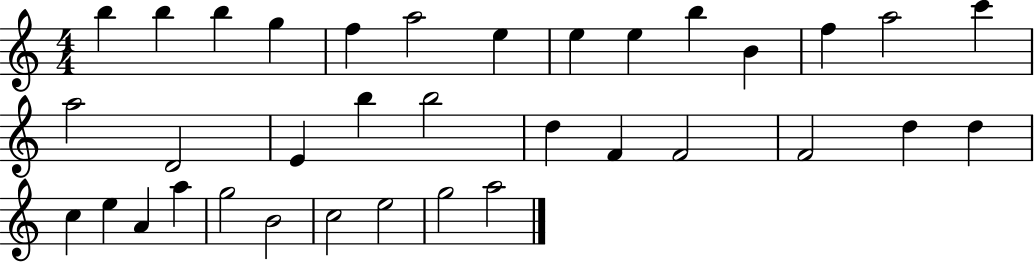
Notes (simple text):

B5/q B5/q B5/q G5/q F5/q A5/h E5/q E5/q E5/q B5/q B4/q F5/q A5/h C6/q A5/h D4/h E4/q B5/q B5/h D5/q F4/q F4/h F4/h D5/q D5/q C5/q E5/q A4/q A5/q G5/h B4/h C5/h E5/h G5/h A5/h